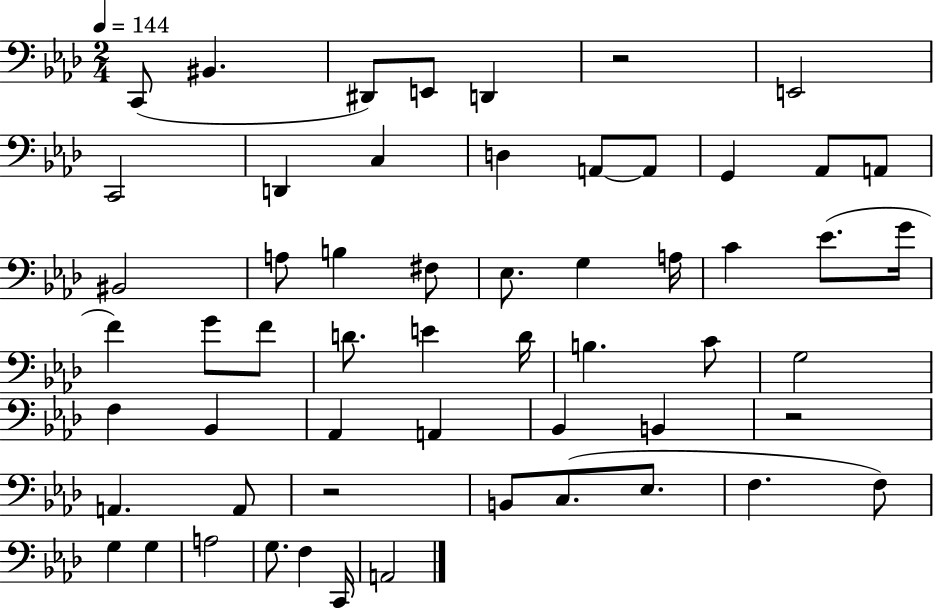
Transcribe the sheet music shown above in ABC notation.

X:1
T:
M:2/4
L:1/8
Q:1/4=144
K:Ab clef=bass
(C,, ^B,,3 | ^D,,) =E,, =D,,2 | z4 | =E,,4 |
C,,4 | =D,,2 C,2 | =D,2 =A,,- =A,, | G,,2 A,, =A,, |
^B,,4 | =A, =B,2 ^F, | E,3/2 G,2 =A,/2 | C2 (E3/2 G/2 |
F2) G F | =D3/2 =E2 =D/2 | =B,3 C | G,4 |
F,2 B,,2 | A,,2 =A,,2 | B,,2 =B,,2 | z4 |
=A,,3 =A,, | z4 | =B,, (C,3/2 E,3/2 | F,3 F,) |
G,2 G,2 | =A,4 | G,3/2 F,2 C,,/2 | =A,,4 |]